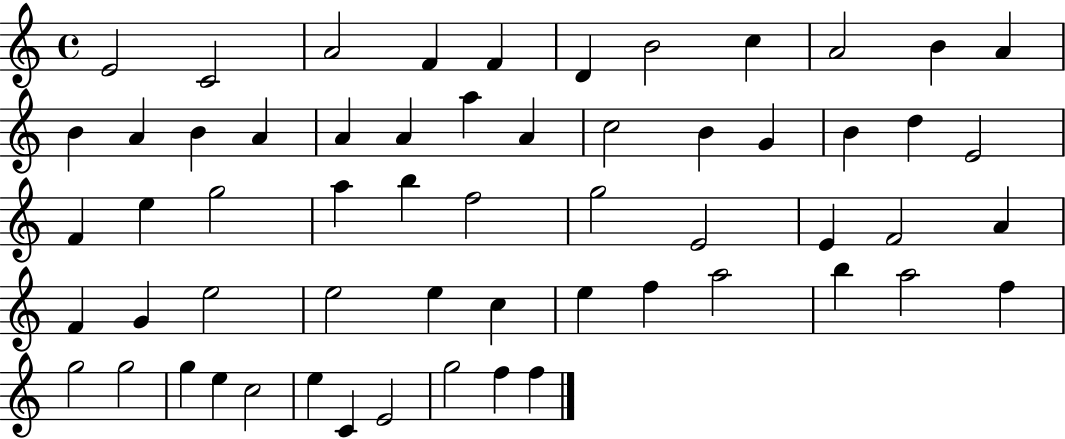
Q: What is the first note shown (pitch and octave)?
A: E4